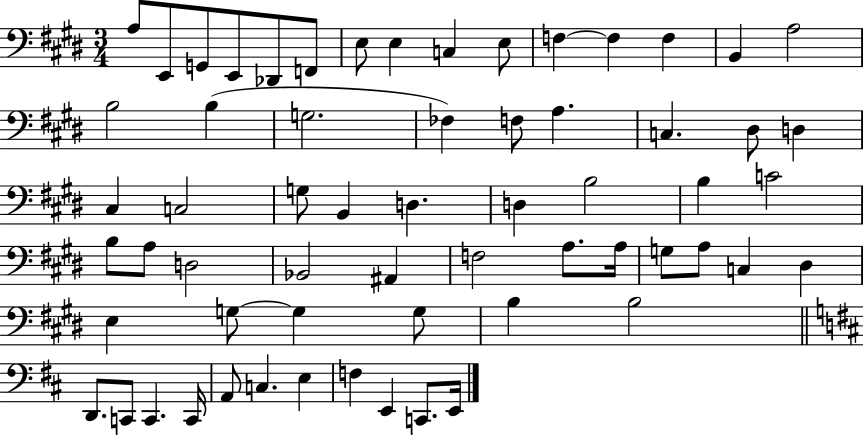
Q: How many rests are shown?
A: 0